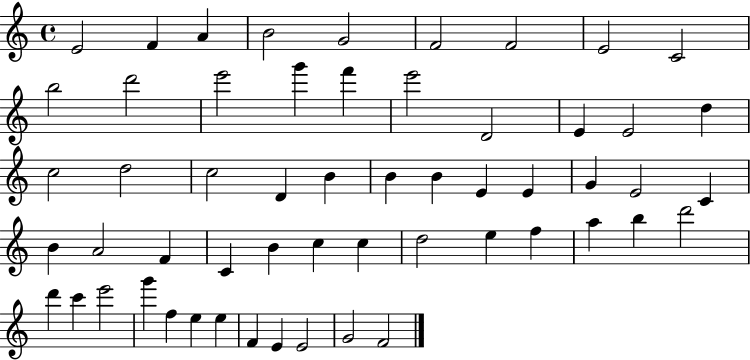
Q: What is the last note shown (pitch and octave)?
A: F4